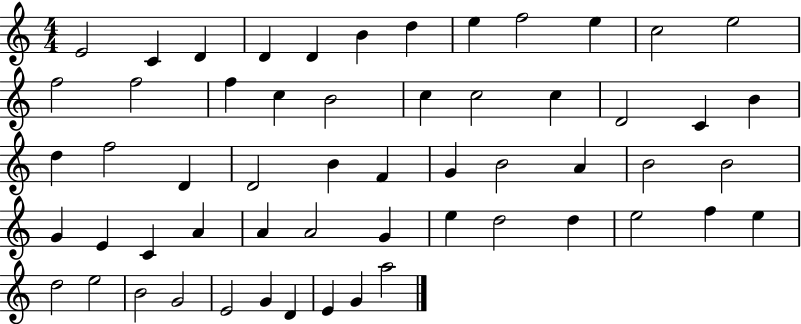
{
  \clef treble
  \numericTimeSignature
  \time 4/4
  \key c \major
  e'2 c'4 d'4 | d'4 d'4 b'4 d''4 | e''4 f''2 e''4 | c''2 e''2 | \break f''2 f''2 | f''4 c''4 b'2 | c''4 c''2 c''4 | d'2 c'4 b'4 | \break d''4 f''2 d'4 | d'2 b'4 f'4 | g'4 b'2 a'4 | b'2 b'2 | \break g'4 e'4 c'4 a'4 | a'4 a'2 g'4 | e''4 d''2 d''4 | e''2 f''4 e''4 | \break d''2 e''2 | b'2 g'2 | e'2 g'4 d'4 | e'4 g'4 a''2 | \break \bar "|."
}